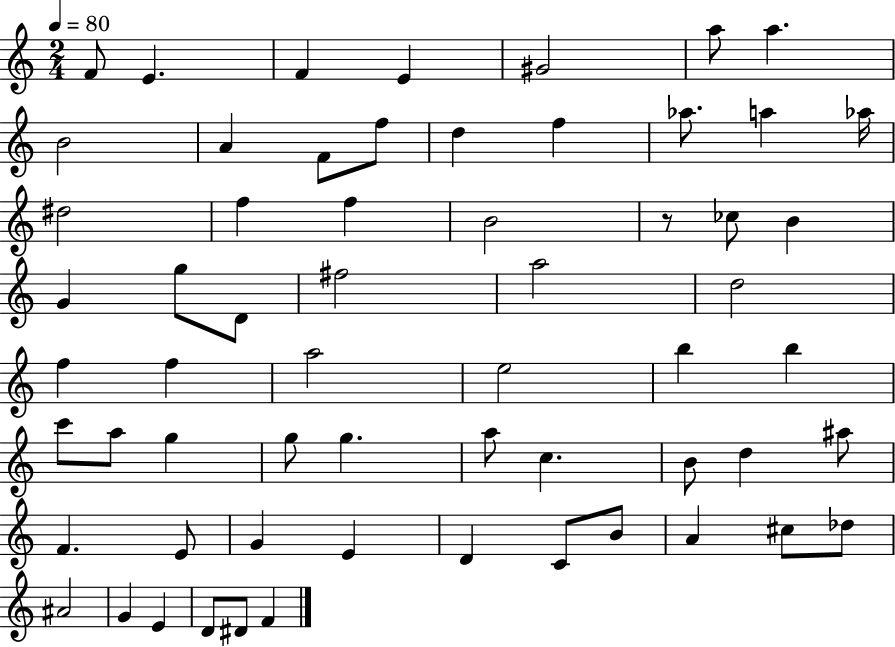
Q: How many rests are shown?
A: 1